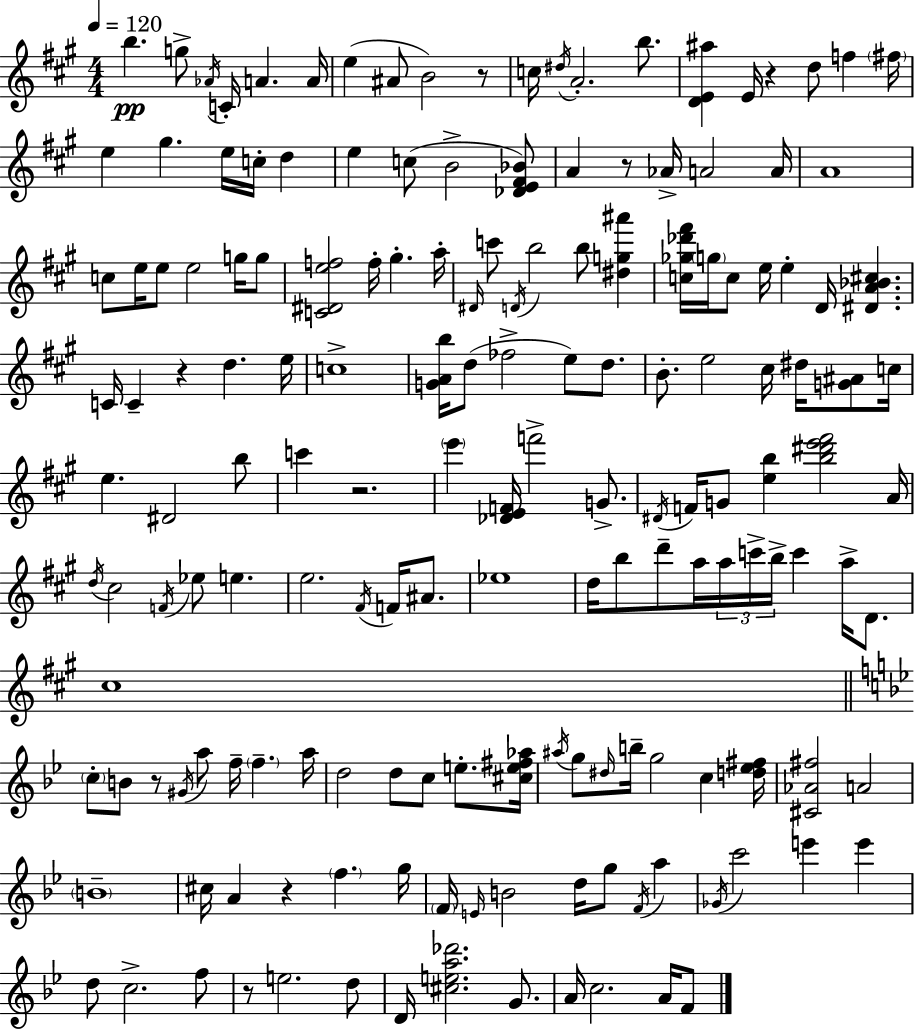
B5/q. G5/e {Ab4/s} C4/s A4/q. A4/s E5/q A#4/e B4/h R/e C5/s {D#5/s} A4/h. B5/e. [D4,E4,A#5]/q E4/s R/q D5/e F5/q F#5/s E5/q G#5/q. E5/s C5/s D5/q E5/q C5/e B4/h [Db4,E4,F#4,Bb4]/e A4/q R/e Ab4/s A4/h A4/s A4/w C5/e E5/s E5/e E5/h G5/s G5/e [C4,D#4,E5,F5]/h F5/s G#5/q. A5/s {D#4/s} C6/e {D4/s} B5/h B5/e [D#5,G5,A#6]/q [C5,Gb5,Db6,F#6]/s G5/s C5/e E5/s E5/q D4/s [D#4,A4,Bb4,C#5]/q. C4/s C4/q R/q D5/q. E5/s C5/w [G4,A4,B5]/s D5/e Fb5/h E5/e D5/e. B4/e. E5/h C#5/s D#5/s [G4,A#4]/e C5/s E5/q. D#4/h B5/e C6/q R/h. E6/q [Db4,E4,F4]/s F6/h G4/e. {D#4/s} F4/s G4/e [E5,B5]/q [B5,D#6,E6,F#6]/h A4/s {D5/s} C#5/h {F4/s} Eb5/e E5/q. E5/h. {F#4/s} F4/s A#4/e. Eb5/w D5/s B5/e D6/e A5/s 3(A5/s C6/s B5/s) C6/q A5/s D4/e. C#5/w C5/e B4/e R/e {G#4/s} A5/e F5/s F5/q. A5/s D5/h D5/e C5/e E5/e. [C#5,E5,F#5,Ab5]/s {A#5/s} G5/e {D#5/s} B5/s G5/h C5/q [D5,Eb5,F#5]/s [C#4,Ab4,F#5]/h A4/h B4/w C#5/s A4/q R/q F5/q. G5/s F4/s {E4/s} B4/h D5/s G5/e {F4/s} A5/q {Gb4/s} C6/h E6/q E6/q D5/e C5/h. F5/e R/e E5/h. D5/e D4/s [C#5,E5,A5,Db6]/h. G4/e. A4/s C5/h. A4/s F4/e